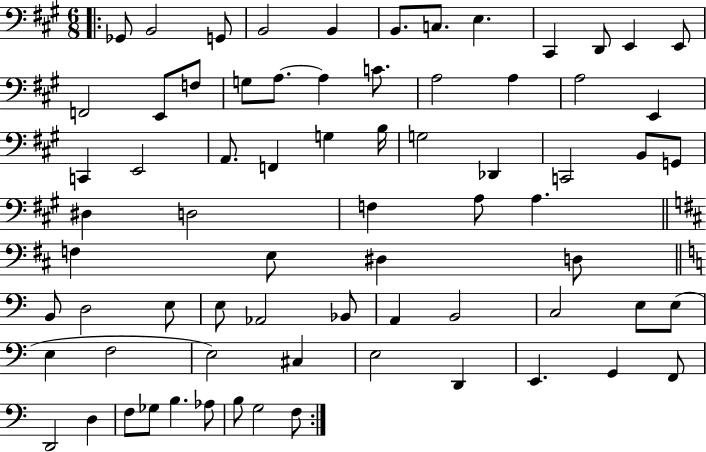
Gb2/e B2/h G2/e B2/h B2/q B2/e. C3/e. E3/q. C#2/q D2/e E2/q E2/e F2/h E2/e F3/e G3/e A3/e. A3/q C4/e. A3/h A3/q A3/h E2/q C2/q E2/h A2/e. F2/q G3/q B3/s G3/h Db2/q C2/h B2/e G2/e D#3/q D3/h F3/q A3/e A3/q. F3/q E3/e D#3/q D3/e B2/e D3/h E3/e E3/e Ab2/h Bb2/e A2/q B2/h C3/h E3/e E3/e E3/q F3/h E3/h C#3/q E3/h D2/q E2/q. G2/q F2/e D2/h D3/q F3/e Gb3/e B3/q. Ab3/e B3/e G3/h F3/e